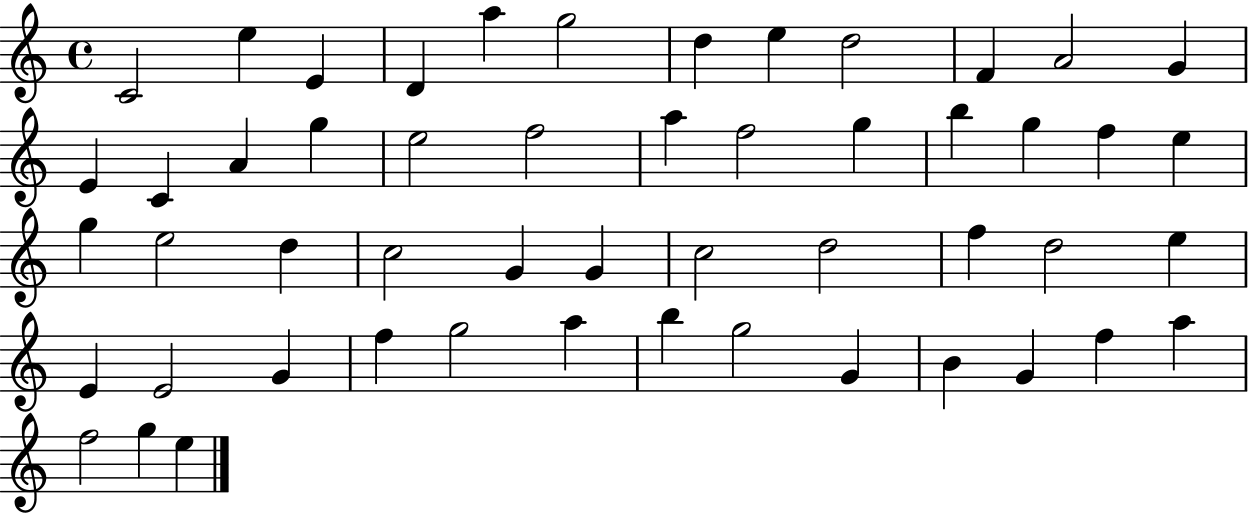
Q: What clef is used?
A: treble